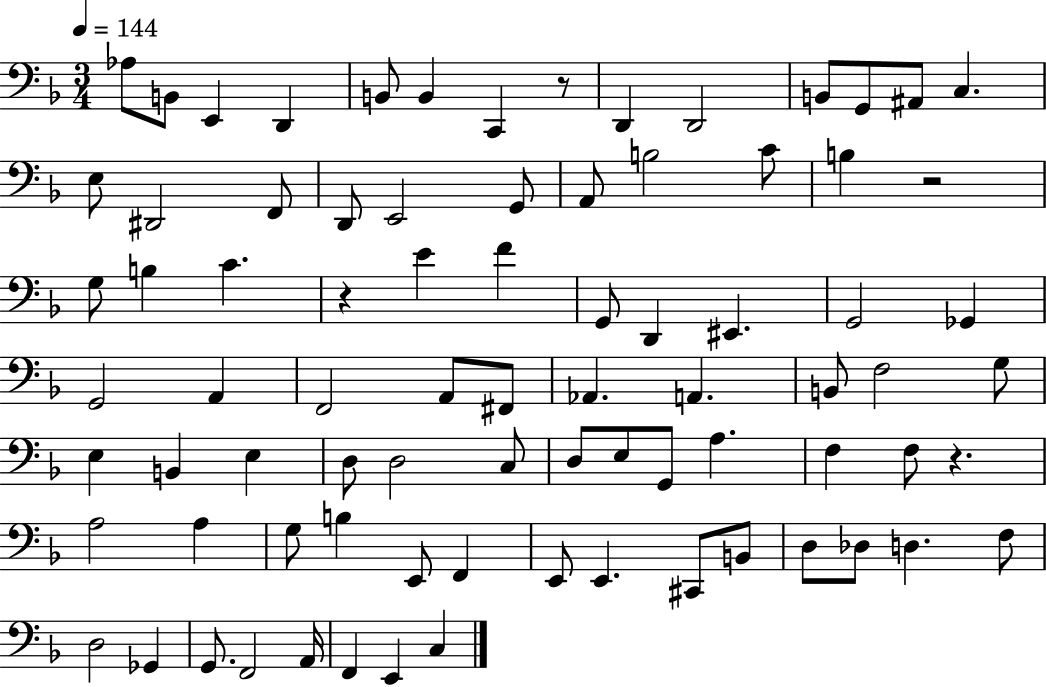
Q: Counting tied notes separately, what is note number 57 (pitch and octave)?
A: A3